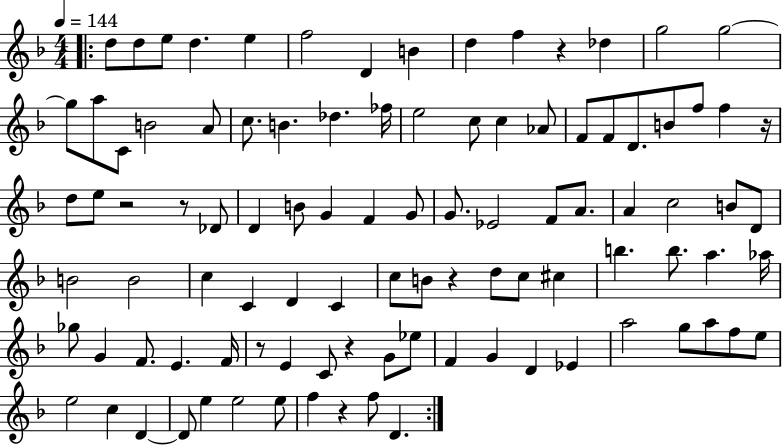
X:1
T:
M:4/4
L:1/8
Q:1/4=144
K:F
|: d d e d3 e2 | f4 D2 =B2 | d2 f2 z2 _d2 | g4 g4- |
g a C =B4 A | c3/2 =B3 _d3 _f/2 | e4 c c2 _A | F F D3/2 =B f f2 z/2 |
d e z4 z _D | D2 =B G2 F2 G | G3/2 _E4 F A3/2 | A2 c4 =B D |
=B4 =B4 | c2 C2 D2 C2 | c =B z2 d c ^c2 | =b3 =b3/2 a3 _a/2 |
_g =G2 F3/2 E3 F/2 | z E2 C z2 G _e | F2 G2 D2 _E2 | a4 g a f e |
e4 c2 D2- | D e2 e4 e | f2 z2 f D3 :|